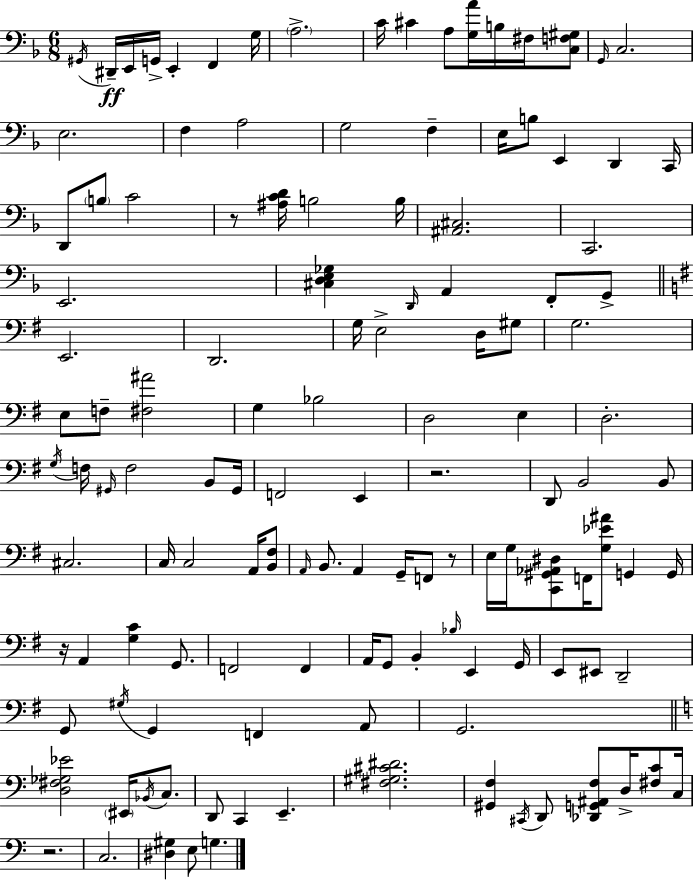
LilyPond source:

{
  \clef bass
  \numericTimeSignature
  \time 6/8
  \key f \major
  \acciaccatura { gis,16 }\ff dis,16-- e,16 g,16-> e,4-. f,4 g16 | \parenthesize a2.-> | c'16 cis'4 a8 <g a'>16 b16 fis16 <c f gis>8 | \grace { g,16 } c2. | \break e2. | f4 a2 | g2 f4-- | e16 b8 e,4 d,4 c,16 | \break d,8 \parenthesize b8 c'2 | r8 <ais c' d'>16 b2 b16 | <ais, cis>2. | c,2. | \break e,2. | <cis d e ges>4 \grace { d,16 } a,4 f,8-. g,8-> | \bar "||" \break \key e \minor e,2. | d,2. | g16 e2-> d16 gis8 | g2. | \break e8 f8-- <fis ais'>2 | g4 bes2 | d2 e4 | d2.-. | \break \acciaccatura { g16 } f16 \grace { gis,16 } f2 b,8 gis,16 | f,2 e,4 | r2. | d,8 b,2 b,8 | \break cis2. | c16 c2 a,16 <b, fis>8 | \grace { a,16 } b,8. a,4 g,16-- f,8 r8 | e16 g16 <c, gis, aes, dis>8 f,16 <g ees' ais'>8 g,4 g,16 | \break r16 a,4 <g c'>4 g,8. | f,2 f,4 | a,16 g,8 b,4-. \grace { bes16 } e,4 g,16 | e,8 eis,8 d,2-- | \break g,8 \acciaccatura { gis16 } g,4 f,4 a,8 | g,2. | \bar "||" \break \key a \minor <d fis ges ees'>2 \parenthesize eis,16 \acciaccatura { bes,16 } c8. | d,8 c,4 e,4.-- | <fis gis cis' dis'>2. | <gis, f>4 \acciaccatura { cis,16 } d,8 <des, g, ais, f>8 d16-> <fis c'>8 c16 | \break r2. | c2. | <dis gis>4 e8 g4. | \bar "|."
}